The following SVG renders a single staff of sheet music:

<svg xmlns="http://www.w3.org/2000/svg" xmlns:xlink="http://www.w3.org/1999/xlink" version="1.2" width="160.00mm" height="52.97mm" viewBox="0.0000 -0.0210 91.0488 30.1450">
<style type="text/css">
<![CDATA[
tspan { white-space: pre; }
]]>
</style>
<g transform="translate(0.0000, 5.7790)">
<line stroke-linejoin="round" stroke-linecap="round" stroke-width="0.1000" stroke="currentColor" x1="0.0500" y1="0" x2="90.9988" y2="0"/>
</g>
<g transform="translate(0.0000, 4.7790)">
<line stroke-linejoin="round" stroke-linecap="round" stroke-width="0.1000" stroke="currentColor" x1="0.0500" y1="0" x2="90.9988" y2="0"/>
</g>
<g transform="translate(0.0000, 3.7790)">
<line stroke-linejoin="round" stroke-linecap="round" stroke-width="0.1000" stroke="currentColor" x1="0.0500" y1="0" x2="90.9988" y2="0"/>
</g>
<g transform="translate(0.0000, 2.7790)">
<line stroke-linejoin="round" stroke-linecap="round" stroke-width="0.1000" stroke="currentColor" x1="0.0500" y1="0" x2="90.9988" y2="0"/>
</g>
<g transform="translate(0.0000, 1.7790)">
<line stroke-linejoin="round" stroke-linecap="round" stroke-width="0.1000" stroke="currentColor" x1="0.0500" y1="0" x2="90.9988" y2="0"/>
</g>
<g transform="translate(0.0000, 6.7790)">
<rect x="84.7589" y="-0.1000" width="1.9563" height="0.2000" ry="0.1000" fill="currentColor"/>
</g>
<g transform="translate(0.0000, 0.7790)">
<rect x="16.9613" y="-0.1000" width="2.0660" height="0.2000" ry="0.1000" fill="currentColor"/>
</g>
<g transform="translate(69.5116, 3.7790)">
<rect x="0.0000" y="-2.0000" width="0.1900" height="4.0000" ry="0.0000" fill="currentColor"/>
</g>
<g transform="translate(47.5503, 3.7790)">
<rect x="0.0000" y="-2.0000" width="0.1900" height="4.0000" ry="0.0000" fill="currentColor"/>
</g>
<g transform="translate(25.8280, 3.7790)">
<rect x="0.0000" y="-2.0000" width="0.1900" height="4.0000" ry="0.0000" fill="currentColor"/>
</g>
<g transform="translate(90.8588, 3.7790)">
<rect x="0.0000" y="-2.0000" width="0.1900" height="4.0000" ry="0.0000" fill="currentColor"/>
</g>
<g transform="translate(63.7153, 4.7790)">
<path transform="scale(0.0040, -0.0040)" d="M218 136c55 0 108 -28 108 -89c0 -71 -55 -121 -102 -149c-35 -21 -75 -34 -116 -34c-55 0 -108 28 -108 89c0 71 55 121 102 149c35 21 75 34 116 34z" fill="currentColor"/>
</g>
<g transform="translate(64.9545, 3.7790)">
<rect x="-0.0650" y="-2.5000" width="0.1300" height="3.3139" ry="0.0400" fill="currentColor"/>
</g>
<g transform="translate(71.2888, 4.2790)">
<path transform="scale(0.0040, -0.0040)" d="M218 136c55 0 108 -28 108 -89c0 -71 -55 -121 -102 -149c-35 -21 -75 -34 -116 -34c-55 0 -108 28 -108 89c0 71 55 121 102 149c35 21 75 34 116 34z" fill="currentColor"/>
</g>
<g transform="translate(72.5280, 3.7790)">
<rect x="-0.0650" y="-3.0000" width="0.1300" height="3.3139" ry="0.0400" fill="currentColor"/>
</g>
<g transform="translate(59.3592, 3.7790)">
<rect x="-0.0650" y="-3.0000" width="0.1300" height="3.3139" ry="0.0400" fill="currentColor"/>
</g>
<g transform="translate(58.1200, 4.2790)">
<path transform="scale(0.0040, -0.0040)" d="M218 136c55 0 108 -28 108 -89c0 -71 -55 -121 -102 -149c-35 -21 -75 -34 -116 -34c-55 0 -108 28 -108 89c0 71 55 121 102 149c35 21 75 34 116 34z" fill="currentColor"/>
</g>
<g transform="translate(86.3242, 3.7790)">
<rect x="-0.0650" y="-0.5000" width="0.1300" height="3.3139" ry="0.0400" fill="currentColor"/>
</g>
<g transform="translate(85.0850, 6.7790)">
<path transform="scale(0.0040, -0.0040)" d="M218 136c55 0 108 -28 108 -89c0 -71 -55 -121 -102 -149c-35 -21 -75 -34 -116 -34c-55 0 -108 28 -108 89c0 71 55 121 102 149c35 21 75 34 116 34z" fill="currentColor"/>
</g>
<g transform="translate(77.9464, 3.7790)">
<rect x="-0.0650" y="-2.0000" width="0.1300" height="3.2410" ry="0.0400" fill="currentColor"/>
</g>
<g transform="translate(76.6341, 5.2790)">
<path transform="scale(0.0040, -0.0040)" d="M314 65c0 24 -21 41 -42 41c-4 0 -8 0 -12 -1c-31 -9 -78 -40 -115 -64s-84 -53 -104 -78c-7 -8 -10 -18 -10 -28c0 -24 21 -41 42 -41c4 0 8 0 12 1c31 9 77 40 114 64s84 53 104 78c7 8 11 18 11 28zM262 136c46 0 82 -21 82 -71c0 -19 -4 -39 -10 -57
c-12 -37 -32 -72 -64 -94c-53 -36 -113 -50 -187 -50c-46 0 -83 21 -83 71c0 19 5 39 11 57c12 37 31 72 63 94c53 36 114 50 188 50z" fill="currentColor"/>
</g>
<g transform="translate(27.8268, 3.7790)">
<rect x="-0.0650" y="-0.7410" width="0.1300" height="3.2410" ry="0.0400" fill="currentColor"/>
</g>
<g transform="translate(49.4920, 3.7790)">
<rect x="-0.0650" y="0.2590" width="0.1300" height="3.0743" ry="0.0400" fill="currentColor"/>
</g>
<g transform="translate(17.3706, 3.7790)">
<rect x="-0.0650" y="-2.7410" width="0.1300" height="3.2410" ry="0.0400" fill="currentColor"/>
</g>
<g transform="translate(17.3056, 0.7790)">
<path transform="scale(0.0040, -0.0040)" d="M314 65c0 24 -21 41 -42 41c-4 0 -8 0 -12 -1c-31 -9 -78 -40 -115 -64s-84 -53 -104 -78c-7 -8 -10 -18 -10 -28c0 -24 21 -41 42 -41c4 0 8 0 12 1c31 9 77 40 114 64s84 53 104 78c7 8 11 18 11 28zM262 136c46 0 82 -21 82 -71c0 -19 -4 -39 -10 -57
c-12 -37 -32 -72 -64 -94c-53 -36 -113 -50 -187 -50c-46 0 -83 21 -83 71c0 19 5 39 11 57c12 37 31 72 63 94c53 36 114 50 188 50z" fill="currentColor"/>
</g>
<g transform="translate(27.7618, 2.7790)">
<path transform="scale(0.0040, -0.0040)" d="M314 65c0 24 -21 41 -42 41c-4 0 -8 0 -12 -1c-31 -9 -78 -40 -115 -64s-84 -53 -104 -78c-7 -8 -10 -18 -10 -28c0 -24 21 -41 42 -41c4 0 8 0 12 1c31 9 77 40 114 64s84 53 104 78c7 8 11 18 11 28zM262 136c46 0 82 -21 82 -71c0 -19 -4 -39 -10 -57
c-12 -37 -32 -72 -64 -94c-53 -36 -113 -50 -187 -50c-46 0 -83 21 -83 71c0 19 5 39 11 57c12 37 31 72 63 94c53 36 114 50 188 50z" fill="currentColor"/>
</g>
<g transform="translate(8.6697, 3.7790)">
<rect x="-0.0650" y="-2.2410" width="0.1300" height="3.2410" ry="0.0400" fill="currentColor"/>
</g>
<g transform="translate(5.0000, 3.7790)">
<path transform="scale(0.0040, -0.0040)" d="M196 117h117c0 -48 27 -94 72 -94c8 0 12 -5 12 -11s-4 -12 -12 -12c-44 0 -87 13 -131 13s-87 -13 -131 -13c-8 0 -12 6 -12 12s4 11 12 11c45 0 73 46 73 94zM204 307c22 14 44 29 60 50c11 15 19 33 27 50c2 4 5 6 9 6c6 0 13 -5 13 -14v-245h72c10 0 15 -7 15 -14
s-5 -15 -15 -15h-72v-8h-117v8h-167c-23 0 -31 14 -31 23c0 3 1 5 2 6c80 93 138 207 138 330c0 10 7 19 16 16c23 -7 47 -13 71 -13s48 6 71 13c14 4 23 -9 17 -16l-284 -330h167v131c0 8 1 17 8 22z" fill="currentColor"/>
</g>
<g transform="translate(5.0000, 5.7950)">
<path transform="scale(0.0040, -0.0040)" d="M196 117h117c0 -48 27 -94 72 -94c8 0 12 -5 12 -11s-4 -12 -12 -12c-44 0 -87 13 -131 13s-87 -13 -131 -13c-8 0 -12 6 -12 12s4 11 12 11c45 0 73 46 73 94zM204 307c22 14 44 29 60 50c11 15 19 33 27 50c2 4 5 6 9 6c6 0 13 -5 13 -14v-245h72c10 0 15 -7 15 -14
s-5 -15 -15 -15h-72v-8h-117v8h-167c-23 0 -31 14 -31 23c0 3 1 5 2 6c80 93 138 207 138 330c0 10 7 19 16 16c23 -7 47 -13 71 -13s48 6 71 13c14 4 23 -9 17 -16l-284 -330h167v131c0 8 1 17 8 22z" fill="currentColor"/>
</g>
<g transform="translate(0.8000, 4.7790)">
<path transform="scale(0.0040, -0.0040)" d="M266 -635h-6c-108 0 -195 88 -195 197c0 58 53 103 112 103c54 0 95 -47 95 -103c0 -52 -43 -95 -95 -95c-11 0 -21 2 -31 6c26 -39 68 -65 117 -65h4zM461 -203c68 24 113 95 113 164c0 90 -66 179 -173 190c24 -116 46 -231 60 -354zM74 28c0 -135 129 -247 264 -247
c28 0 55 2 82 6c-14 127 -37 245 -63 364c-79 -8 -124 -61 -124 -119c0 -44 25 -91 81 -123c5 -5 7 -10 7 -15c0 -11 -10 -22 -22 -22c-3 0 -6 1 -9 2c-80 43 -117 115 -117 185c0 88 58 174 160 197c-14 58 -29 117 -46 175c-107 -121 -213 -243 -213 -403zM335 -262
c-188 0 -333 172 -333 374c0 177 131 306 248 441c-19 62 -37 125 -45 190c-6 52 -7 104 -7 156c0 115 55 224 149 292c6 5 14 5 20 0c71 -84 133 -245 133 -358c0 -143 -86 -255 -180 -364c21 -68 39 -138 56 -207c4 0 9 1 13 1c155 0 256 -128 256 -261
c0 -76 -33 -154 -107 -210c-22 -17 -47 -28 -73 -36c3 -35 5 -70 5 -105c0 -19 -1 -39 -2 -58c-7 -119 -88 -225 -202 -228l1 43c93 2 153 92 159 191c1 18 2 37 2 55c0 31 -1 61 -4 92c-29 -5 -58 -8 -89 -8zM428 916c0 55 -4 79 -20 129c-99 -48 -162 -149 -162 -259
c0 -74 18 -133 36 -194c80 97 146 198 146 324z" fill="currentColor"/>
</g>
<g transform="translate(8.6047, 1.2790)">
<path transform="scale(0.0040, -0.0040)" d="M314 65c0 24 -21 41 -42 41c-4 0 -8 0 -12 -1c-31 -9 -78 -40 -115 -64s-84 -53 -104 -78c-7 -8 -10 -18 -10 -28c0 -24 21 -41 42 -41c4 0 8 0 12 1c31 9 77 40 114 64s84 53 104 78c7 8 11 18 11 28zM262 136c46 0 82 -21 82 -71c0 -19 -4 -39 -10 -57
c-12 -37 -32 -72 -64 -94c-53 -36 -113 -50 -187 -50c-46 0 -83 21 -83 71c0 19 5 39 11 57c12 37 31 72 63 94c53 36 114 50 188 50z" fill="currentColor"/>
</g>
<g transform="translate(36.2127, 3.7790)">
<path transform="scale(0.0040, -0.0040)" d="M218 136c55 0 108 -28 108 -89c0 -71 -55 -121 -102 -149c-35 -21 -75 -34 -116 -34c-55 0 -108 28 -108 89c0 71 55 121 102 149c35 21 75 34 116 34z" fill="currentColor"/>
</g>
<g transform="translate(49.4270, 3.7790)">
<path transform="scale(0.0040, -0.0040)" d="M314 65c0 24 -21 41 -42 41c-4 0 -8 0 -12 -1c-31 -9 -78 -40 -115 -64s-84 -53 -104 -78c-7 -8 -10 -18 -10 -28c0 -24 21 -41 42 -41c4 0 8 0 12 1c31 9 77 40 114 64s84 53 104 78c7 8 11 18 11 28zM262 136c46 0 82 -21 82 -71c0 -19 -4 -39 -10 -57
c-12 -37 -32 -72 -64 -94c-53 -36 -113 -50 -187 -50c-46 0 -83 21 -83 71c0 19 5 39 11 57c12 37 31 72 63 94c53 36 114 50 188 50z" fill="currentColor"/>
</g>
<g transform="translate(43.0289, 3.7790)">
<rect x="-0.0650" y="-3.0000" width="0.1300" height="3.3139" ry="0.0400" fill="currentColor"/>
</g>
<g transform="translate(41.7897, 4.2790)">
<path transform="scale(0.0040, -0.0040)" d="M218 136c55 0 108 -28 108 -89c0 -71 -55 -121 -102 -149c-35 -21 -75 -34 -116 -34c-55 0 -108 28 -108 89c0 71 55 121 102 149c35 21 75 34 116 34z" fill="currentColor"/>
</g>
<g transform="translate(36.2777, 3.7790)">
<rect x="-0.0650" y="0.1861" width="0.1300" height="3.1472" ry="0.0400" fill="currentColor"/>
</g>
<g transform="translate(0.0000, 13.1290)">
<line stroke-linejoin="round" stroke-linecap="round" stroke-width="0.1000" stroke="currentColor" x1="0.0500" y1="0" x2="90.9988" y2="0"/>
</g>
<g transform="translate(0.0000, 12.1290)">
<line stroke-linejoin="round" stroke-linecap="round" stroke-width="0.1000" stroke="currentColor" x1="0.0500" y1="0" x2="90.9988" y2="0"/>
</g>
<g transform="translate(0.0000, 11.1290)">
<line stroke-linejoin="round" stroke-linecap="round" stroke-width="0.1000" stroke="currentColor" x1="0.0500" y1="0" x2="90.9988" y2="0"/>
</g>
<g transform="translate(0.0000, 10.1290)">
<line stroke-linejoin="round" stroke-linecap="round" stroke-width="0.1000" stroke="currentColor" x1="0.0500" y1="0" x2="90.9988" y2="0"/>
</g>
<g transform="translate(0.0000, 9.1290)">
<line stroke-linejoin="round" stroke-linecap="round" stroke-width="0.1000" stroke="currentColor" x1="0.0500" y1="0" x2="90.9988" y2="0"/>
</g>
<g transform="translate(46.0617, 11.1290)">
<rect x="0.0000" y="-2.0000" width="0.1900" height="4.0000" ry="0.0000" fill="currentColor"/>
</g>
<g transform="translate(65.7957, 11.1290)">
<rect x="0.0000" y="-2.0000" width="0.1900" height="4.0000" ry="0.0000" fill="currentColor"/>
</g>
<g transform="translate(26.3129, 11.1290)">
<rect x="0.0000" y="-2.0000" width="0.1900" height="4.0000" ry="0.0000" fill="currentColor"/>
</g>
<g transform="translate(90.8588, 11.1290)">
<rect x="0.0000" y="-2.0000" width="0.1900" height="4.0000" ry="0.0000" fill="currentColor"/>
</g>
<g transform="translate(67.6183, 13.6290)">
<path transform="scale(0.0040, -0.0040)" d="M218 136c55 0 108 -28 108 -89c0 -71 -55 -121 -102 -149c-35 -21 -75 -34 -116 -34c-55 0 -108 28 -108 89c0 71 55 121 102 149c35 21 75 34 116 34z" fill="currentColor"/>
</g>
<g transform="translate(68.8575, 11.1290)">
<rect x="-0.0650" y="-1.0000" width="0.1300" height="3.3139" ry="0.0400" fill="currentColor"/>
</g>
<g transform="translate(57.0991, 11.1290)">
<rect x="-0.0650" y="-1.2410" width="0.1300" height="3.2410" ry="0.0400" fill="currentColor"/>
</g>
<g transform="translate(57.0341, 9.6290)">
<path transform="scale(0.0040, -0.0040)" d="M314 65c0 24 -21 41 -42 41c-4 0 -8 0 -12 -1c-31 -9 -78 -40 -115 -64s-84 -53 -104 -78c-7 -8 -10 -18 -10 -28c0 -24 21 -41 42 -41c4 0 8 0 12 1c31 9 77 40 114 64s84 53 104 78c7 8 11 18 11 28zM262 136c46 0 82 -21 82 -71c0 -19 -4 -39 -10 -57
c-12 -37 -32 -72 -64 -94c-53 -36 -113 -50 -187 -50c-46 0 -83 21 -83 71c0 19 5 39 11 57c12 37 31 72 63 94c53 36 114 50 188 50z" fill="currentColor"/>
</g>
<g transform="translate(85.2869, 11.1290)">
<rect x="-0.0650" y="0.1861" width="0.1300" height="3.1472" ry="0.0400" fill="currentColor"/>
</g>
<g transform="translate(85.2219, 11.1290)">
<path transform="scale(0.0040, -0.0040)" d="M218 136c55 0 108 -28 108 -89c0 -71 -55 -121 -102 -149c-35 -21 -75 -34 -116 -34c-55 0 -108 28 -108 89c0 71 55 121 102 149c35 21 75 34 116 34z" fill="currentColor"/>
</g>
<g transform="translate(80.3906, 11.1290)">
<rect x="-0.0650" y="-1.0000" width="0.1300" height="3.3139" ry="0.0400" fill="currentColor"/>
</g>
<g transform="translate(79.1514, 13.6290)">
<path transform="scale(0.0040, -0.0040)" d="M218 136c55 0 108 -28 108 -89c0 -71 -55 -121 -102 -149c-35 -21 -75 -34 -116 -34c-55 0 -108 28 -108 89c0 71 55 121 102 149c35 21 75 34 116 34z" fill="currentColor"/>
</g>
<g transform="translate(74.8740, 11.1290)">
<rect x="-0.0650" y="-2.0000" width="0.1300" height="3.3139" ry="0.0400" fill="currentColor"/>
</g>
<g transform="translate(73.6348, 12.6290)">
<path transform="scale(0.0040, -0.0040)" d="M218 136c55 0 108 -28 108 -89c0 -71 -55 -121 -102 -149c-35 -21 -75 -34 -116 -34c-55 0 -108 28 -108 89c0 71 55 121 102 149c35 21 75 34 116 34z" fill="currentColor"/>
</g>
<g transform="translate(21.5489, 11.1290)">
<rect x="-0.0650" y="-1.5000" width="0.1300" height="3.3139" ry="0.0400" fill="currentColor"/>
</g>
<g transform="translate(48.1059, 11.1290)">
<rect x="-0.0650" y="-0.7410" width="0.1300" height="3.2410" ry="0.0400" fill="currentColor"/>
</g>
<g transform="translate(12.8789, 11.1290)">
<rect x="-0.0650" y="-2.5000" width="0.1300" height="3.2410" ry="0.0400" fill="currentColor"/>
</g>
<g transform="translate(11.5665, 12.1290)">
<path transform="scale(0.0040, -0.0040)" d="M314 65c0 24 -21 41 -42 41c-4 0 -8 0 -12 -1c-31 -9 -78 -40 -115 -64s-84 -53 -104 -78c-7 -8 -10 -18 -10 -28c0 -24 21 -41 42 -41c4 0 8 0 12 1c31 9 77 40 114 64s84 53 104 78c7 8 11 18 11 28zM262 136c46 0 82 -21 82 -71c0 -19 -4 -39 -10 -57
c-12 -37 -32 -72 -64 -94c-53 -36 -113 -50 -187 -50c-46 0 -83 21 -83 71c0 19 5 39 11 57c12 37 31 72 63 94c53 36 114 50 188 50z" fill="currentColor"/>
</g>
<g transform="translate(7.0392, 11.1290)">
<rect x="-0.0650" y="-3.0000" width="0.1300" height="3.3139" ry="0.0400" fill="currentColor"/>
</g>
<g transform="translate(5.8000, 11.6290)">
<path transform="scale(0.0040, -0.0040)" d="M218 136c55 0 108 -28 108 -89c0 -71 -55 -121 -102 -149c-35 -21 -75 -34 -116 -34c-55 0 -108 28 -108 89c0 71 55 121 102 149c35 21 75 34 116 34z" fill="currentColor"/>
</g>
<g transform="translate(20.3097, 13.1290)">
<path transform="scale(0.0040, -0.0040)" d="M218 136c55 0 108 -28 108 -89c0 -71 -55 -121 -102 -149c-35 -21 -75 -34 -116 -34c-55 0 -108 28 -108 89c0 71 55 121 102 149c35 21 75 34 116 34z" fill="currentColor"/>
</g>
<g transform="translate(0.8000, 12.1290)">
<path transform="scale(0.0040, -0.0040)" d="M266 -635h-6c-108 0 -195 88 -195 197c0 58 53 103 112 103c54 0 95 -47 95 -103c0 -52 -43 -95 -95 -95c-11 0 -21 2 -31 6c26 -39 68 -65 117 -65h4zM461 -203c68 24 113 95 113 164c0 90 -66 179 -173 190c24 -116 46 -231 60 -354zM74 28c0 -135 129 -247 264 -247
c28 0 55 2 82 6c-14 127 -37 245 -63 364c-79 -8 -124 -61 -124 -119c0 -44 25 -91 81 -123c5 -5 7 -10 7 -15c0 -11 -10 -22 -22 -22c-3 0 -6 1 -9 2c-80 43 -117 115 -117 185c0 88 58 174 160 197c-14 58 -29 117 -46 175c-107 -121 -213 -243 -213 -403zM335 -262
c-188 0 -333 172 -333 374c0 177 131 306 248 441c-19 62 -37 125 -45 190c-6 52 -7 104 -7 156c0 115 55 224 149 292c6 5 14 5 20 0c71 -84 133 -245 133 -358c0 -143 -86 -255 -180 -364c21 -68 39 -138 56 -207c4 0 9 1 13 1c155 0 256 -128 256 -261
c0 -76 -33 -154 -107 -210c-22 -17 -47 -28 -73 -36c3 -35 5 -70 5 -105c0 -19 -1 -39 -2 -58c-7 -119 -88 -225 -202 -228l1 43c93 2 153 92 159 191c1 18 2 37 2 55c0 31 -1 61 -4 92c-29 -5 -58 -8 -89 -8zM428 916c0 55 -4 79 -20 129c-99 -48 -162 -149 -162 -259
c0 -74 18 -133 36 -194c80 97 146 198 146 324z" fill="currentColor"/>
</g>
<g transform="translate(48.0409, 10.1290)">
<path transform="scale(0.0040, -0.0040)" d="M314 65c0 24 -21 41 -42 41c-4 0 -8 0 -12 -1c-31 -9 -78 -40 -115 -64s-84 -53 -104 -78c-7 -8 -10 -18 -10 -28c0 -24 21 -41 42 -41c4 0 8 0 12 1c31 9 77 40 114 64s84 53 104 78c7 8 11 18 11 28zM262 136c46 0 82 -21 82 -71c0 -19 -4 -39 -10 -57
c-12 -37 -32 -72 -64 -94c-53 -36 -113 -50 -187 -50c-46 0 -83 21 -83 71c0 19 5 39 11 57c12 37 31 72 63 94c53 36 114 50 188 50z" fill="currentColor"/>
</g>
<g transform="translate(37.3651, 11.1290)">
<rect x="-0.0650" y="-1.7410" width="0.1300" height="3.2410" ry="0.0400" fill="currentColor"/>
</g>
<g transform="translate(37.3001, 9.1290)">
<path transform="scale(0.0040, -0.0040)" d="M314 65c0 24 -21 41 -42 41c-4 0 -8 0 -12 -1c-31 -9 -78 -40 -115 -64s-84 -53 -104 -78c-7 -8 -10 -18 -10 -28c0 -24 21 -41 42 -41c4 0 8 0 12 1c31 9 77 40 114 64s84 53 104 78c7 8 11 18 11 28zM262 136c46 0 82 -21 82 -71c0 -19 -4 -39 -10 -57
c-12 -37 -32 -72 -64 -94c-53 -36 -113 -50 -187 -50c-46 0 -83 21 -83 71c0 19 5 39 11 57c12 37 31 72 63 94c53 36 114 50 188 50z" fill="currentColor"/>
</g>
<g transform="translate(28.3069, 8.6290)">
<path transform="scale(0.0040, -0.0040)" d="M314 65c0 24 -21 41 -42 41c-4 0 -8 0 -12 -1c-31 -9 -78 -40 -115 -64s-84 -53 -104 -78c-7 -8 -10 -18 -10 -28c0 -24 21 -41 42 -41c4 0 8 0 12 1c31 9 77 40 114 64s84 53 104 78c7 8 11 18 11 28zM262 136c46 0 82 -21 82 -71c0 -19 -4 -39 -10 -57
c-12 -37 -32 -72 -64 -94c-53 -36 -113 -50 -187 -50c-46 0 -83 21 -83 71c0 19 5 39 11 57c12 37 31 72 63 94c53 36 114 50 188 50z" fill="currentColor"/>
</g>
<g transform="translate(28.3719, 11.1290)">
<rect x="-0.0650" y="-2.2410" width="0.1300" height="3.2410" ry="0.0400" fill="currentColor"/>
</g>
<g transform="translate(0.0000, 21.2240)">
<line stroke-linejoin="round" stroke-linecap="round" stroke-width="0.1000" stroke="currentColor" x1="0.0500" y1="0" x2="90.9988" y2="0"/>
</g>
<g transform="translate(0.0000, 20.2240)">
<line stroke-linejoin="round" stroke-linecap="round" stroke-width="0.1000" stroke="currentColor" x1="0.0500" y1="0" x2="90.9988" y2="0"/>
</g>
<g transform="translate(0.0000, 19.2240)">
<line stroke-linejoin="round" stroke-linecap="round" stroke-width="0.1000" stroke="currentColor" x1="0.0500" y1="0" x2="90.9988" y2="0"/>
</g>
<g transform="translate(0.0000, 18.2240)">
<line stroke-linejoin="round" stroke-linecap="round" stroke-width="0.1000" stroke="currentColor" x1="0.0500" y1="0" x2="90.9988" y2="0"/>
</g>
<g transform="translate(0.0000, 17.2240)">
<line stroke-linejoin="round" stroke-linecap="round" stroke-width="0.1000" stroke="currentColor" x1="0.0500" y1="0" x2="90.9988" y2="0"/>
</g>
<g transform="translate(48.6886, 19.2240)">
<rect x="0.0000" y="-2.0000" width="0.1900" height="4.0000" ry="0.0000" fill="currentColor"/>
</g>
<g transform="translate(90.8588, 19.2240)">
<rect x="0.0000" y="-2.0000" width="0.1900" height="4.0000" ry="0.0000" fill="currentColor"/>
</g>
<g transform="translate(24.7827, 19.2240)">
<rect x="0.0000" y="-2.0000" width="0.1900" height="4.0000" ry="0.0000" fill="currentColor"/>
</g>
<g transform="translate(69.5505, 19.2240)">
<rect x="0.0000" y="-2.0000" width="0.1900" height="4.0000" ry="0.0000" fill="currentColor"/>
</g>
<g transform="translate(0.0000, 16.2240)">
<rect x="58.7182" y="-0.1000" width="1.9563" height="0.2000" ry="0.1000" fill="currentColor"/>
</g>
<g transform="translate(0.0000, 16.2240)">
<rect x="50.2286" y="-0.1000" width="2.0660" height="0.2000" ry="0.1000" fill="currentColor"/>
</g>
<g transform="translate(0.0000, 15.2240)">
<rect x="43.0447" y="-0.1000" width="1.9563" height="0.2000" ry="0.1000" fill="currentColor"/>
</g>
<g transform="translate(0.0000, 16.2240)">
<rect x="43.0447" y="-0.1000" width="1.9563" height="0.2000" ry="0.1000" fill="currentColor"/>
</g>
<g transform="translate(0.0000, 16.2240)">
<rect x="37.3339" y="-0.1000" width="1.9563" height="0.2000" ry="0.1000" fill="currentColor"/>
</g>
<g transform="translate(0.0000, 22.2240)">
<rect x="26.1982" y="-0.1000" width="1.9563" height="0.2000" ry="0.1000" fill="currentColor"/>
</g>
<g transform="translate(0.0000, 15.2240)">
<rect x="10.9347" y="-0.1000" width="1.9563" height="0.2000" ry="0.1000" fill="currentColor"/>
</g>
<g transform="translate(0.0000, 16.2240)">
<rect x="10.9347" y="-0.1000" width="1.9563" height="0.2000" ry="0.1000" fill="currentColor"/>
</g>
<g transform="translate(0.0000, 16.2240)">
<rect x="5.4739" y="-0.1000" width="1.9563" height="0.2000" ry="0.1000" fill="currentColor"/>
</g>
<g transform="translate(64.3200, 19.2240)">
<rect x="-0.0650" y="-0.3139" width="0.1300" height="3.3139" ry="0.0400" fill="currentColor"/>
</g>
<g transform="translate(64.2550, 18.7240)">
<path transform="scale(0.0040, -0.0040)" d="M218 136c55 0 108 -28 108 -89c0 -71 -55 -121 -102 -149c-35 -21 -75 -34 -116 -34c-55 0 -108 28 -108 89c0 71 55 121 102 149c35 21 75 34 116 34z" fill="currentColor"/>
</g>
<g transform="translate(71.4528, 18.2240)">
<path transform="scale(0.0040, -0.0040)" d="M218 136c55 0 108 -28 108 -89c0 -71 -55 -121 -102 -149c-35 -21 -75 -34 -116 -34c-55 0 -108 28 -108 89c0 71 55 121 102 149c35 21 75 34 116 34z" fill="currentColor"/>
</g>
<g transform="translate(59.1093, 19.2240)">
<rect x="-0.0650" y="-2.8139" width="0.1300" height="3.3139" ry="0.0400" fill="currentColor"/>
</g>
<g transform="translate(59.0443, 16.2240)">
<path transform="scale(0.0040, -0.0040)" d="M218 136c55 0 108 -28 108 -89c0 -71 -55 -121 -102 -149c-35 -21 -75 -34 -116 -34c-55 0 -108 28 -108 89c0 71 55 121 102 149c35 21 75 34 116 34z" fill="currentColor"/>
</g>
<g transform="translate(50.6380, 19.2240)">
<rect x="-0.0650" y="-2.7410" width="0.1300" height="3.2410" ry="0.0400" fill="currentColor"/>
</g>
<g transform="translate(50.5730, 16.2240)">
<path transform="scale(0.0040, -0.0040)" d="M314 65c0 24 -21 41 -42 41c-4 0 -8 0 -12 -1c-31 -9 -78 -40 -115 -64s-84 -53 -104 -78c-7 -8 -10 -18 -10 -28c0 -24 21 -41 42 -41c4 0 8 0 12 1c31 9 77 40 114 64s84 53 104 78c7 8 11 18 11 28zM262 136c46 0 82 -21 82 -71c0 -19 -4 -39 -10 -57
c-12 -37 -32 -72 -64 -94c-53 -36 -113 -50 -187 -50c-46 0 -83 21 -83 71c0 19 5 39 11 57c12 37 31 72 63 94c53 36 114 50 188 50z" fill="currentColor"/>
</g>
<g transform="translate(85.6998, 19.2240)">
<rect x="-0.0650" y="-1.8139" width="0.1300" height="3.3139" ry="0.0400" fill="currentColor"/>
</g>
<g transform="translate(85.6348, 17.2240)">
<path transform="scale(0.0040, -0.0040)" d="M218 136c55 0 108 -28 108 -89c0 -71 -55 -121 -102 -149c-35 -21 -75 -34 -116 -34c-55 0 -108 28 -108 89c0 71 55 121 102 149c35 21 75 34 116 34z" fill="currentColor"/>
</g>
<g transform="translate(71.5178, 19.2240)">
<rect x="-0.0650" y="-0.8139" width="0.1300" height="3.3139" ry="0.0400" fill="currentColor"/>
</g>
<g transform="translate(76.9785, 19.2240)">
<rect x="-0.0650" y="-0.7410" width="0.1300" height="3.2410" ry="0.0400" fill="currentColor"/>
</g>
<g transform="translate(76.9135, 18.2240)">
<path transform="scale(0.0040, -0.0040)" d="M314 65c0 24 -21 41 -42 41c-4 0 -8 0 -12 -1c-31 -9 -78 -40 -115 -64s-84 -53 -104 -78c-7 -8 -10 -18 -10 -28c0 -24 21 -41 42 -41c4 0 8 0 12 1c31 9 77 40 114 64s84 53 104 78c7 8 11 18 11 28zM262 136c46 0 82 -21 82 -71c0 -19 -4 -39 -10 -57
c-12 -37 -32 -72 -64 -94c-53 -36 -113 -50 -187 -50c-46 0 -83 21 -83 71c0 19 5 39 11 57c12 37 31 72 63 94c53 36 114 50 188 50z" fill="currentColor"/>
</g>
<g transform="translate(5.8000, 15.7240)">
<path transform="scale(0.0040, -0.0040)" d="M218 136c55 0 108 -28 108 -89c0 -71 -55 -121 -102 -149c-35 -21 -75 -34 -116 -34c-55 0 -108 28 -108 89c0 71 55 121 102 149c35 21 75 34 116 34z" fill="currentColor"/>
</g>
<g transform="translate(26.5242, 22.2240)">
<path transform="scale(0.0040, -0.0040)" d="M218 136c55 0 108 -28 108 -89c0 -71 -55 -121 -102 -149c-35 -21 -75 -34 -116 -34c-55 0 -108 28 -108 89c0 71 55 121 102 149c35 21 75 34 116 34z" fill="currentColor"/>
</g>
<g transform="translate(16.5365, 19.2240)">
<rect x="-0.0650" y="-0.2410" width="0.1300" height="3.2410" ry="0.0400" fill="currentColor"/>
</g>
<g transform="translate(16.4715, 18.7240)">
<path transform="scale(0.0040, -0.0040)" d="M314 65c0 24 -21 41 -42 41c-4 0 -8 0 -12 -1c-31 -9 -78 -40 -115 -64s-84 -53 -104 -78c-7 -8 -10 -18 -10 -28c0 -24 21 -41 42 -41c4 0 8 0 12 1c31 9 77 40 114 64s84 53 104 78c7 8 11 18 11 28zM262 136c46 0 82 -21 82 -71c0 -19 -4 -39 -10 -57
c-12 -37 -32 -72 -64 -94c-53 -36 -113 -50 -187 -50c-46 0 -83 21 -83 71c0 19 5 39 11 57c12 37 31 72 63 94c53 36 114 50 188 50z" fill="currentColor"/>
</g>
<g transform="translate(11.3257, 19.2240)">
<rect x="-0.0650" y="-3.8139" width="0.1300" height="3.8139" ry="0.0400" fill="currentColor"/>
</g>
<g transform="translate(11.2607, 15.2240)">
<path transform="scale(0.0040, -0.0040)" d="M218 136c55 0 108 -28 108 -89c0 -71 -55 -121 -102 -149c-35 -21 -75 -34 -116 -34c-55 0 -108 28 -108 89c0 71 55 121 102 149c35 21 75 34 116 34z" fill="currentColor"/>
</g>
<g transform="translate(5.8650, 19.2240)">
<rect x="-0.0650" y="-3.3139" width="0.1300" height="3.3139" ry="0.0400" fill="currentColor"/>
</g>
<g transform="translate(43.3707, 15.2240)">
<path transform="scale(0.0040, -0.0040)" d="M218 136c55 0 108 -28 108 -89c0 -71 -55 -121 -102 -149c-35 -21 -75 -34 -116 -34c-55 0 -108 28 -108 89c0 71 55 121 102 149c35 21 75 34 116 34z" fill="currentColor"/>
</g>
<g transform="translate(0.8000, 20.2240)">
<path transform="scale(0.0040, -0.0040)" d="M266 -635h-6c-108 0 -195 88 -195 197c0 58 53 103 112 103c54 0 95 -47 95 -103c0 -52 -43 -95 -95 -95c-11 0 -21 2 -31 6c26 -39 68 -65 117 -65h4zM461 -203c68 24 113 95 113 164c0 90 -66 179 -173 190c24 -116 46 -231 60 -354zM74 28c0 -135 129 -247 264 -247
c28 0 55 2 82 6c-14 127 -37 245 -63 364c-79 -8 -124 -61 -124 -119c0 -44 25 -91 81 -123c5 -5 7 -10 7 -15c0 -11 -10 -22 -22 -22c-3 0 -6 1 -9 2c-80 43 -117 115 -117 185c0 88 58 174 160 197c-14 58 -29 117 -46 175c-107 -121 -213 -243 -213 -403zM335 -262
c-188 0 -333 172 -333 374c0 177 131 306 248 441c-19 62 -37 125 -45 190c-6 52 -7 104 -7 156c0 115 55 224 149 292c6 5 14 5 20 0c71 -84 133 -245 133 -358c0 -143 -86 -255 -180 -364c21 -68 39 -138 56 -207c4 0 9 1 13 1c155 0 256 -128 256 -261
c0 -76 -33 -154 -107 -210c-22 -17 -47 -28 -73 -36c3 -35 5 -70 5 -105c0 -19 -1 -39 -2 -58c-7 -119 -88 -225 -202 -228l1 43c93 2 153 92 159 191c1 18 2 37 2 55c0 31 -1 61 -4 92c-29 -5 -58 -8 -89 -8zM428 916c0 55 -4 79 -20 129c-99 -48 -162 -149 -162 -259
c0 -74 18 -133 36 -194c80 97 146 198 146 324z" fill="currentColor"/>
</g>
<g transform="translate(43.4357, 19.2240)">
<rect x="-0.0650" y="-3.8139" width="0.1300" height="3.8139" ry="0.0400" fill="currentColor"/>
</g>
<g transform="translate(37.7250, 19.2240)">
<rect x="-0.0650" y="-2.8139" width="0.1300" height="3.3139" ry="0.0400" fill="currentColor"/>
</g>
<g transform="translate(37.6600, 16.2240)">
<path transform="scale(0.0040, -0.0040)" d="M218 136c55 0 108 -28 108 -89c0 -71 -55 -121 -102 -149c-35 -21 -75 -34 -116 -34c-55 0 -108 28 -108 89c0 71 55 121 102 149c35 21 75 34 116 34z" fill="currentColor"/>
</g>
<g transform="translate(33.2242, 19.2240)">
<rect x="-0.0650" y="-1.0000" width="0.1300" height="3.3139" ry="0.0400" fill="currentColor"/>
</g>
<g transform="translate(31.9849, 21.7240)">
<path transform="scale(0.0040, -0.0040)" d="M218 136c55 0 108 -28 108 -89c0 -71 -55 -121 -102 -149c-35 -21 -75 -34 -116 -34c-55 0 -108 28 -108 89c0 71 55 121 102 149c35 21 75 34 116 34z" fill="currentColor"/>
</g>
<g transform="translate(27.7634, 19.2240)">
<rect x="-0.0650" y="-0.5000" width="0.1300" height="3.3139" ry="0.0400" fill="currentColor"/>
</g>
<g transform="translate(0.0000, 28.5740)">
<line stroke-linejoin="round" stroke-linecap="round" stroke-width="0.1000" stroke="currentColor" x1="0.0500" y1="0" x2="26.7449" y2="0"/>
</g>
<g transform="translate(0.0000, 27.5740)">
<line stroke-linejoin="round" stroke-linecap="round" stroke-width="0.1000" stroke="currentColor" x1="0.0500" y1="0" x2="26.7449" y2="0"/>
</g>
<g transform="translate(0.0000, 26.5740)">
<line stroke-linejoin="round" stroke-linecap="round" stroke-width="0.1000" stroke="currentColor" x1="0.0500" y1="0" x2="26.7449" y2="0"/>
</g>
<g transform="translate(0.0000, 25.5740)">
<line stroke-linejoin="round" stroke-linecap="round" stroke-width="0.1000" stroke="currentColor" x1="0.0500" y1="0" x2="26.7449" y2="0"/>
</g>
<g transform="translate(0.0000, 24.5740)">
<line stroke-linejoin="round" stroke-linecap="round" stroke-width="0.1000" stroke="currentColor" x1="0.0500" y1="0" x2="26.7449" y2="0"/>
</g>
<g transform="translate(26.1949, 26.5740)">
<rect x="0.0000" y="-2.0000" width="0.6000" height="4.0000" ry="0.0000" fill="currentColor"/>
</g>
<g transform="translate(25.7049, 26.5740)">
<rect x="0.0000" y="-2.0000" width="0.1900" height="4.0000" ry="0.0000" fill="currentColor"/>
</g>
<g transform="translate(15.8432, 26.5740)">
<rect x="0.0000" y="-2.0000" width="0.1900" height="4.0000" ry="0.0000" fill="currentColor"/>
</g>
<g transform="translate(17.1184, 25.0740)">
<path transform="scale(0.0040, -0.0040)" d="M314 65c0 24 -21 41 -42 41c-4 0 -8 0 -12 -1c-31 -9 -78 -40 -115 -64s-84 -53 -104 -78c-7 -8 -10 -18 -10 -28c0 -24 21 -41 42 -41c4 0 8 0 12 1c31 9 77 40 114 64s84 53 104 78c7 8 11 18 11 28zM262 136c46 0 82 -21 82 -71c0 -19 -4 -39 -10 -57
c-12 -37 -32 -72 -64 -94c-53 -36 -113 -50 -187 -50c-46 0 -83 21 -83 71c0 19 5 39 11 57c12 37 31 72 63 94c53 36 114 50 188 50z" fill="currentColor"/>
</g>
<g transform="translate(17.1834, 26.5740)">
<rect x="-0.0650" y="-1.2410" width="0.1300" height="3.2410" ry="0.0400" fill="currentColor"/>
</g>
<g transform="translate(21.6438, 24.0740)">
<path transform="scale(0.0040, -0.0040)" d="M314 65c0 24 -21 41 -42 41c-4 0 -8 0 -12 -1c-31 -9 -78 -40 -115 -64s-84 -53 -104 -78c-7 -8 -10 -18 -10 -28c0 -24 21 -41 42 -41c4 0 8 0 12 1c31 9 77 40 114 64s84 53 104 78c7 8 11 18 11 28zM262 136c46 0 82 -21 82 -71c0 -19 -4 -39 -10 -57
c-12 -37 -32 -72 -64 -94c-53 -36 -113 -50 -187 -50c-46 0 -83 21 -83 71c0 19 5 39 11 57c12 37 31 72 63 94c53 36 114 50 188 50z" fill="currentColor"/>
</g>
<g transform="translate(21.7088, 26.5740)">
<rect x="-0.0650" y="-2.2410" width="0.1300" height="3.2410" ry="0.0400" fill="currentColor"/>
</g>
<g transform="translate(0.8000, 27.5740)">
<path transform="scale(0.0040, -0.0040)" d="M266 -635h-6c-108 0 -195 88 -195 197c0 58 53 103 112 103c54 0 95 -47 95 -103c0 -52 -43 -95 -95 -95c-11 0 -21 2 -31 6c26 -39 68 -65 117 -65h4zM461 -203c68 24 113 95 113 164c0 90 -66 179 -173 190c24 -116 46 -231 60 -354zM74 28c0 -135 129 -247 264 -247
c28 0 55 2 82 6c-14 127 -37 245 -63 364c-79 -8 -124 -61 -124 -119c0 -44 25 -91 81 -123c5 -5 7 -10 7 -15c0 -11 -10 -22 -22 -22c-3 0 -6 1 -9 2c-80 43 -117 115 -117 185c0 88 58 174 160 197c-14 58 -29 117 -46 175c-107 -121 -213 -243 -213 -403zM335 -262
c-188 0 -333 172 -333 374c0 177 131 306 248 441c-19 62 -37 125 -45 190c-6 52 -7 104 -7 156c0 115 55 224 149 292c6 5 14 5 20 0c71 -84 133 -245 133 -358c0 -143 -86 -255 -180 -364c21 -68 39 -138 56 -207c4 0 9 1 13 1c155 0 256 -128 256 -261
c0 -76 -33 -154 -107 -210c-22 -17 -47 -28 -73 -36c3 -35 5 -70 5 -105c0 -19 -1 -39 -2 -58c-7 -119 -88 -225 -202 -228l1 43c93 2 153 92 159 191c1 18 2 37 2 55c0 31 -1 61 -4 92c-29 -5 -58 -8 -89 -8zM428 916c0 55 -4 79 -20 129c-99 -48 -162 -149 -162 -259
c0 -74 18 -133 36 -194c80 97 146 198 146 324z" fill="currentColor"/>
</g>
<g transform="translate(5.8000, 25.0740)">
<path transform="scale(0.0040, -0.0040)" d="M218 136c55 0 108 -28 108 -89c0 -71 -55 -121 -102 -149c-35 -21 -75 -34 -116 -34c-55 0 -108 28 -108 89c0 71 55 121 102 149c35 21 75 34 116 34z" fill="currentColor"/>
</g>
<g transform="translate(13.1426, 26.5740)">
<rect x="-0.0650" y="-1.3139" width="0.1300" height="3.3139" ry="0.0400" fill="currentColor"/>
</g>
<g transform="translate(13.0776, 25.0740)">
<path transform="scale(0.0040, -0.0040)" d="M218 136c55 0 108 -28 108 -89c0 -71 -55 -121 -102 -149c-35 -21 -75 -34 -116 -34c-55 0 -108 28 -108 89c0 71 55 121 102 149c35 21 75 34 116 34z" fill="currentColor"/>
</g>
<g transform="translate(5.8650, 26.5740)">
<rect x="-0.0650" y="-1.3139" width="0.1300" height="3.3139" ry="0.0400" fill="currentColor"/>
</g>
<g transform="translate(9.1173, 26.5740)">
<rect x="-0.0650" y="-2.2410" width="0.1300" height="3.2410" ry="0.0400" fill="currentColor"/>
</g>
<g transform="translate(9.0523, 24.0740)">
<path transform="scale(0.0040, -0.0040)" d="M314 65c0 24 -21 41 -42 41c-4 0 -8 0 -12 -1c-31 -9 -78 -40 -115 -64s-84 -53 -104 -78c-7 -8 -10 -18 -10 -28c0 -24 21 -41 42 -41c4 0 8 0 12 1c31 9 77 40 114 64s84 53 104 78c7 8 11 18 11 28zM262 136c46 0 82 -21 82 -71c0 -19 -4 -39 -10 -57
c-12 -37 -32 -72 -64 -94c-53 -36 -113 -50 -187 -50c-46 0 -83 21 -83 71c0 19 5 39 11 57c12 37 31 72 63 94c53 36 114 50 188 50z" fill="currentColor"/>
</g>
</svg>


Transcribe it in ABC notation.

X:1
T:
M:4/4
L:1/8
K:C
g4 a4 | d4 B2 A2 | B4 A2 G2 | A2 F4 C2 |
A2 G4 E2 | g4 f4 | d4 e4 | D2 F2 D2 B2 |
b2 c'2 c4 | C2 D2 a2 c'2 | a4 a2 c2 | d2 d4 f2 |
e2 g4 e2 | e4 g4 |]